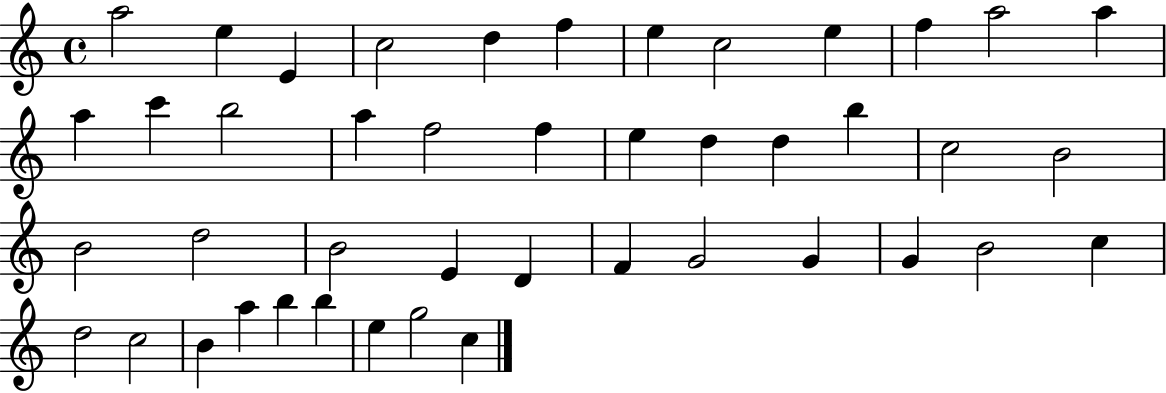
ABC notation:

X:1
T:
M:C
L:1/8
K:C
a4 e2 E2 | c4 d2 f2 | e2 c4 e2 | f2 a4 a2 |
a2 c'2 b4 | a2 f4 f2 | e2 d2 d2 b2 | c4 B4 |
B4 d4 | B4 E2 D2 | F2 G4 G2 | G2 B4 c2 |
d4 c4 | B2 a2 b2 b2 | e2 g4 c2 |]